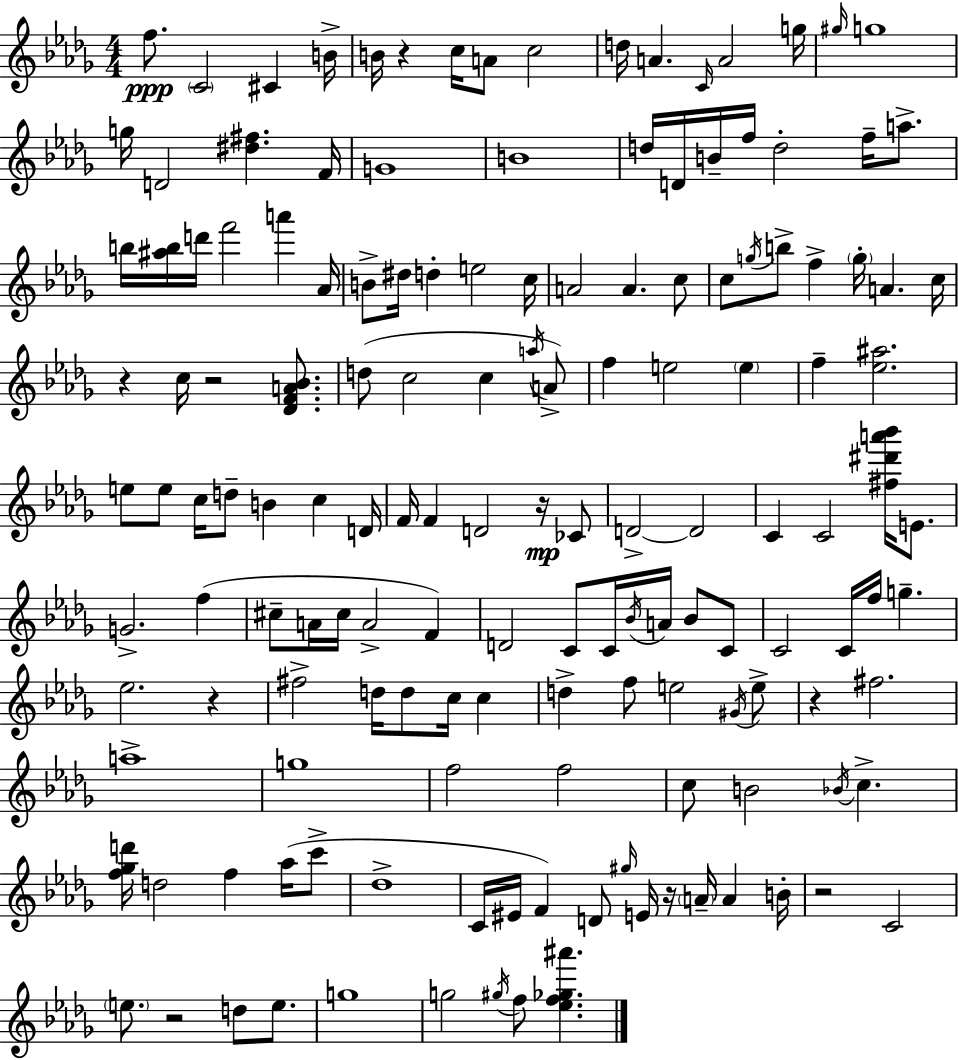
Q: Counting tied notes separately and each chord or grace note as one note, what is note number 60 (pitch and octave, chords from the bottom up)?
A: F5